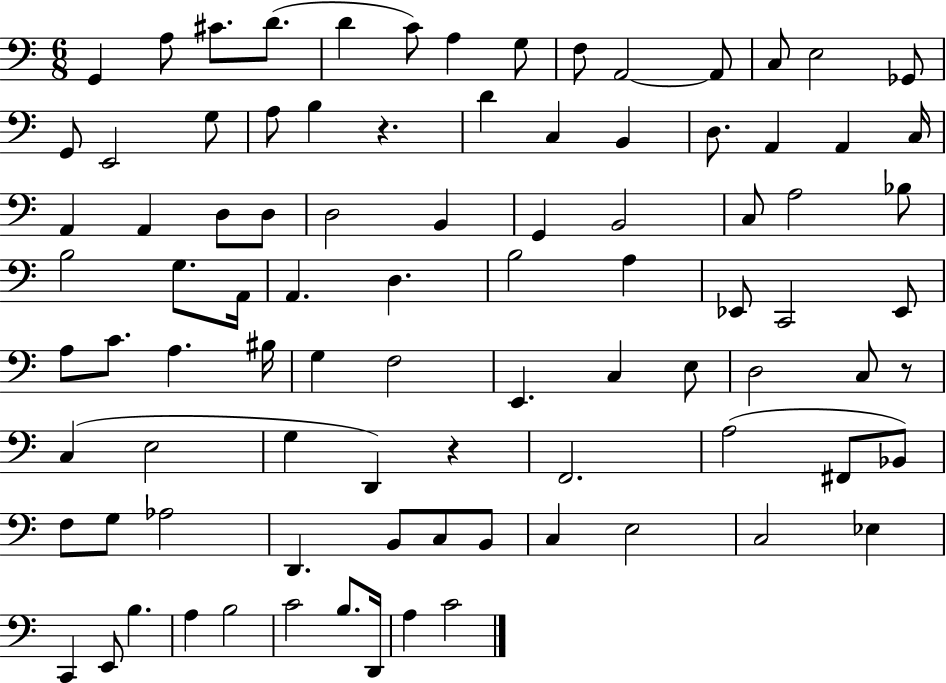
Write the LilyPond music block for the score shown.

{
  \clef bass
  \numericTimeSignature
  \time 6/8
  \key c \major
  g,4 a8 cis'8. d'8.( | d'4 c'8) a4 g8 | f8 a,2~ a,8 | c8 e2 ges,8 | \break g,8 e,2 g8 | a8 b4 r4. | d'4 c4 b,4 | d8. a,4 a,4 c16 | \break a,4 a,4 d8 d8 | d2 b,4 | g,4 b,2 | c8 a2 bes8 | \break b2 g8. a,16 | a,4. d4. | b2 a4 | ees,8 c,2 ees,8 | \break a8 c'8. a4. bis16 | g4 f2 | e,4. c4 e8 | d2 c8 r8 | \break c4( e2 | g4 d,4) r4 | f,2. | a2( fis,8 bes,8) | \break f8 g8 aes2 | d,4. b,8 c8 b,8 | c4 e2 | c2 ees4 | \break c,4 e,8 b4. | a4 b2 | c'2 b8. d,16 | a4 c'2 | \break \bar "|."
}